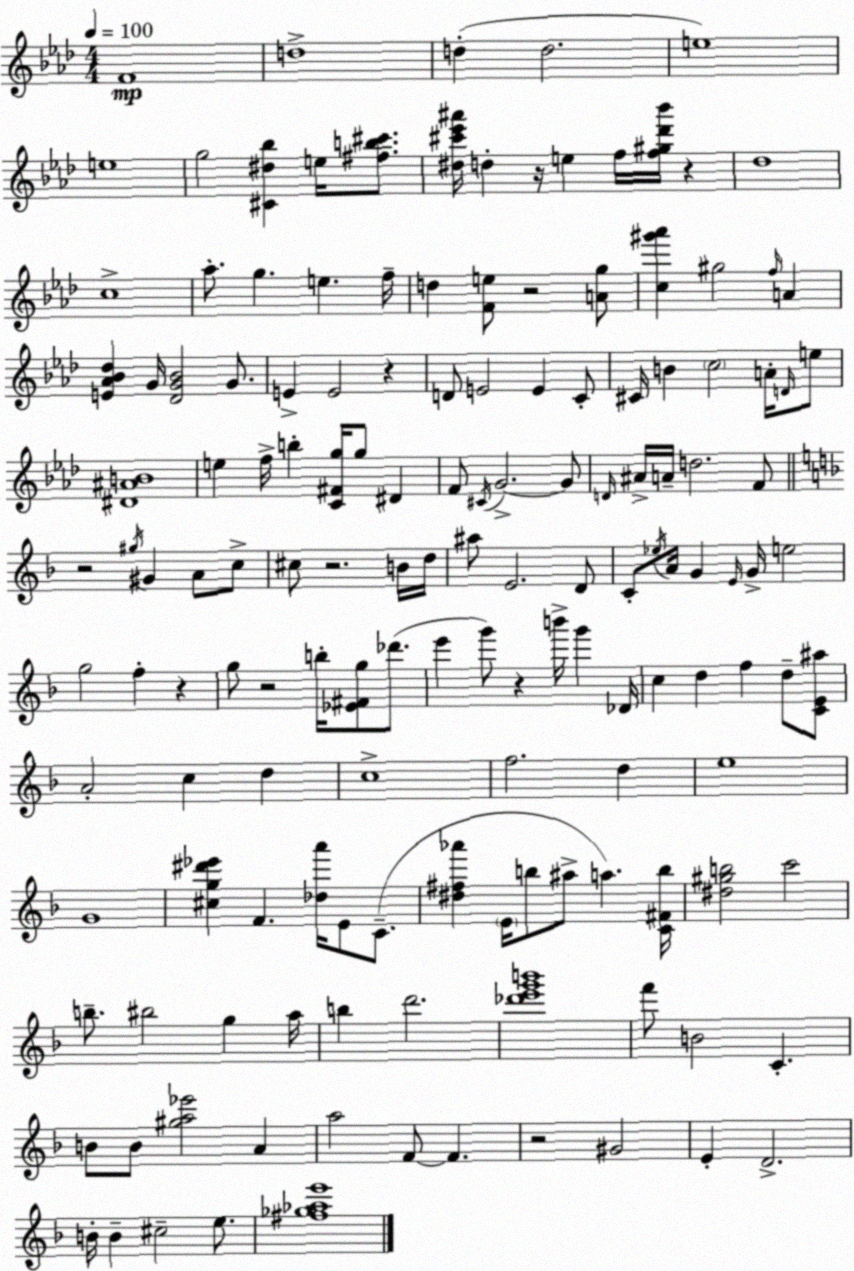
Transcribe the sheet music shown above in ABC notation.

X:1
T:
M:4/4
L:1/8
Q:1/4=100
K:Ab
!mp!F8 | !accent!=d8 | (.=d2 =d6 | =e8) |
=e8 | g4 [^C^db]2 =e/2 [^f=b^c']3/2 | [^d^c'e'^a']/2 .=d2 z/2 =e2 f/2 [f^g_d'b']/2 z2 | d8 |
!accent!c8 | .a3/2 g3 =e3 !tenuto!f/2 | =d2 [F=e] z4 [=Ag] | [c^g'a']2 ^g4 {f/2} =A2 |
[=EABd]2 G/2 [DGB]4 G3/2 | !accent!=E2 =E4 z2 | =D =E4 =E2 .C | ^C/2 =B2 =c4 .=A/2 {=D/2} =e |
[^D^A=B]8 | =e2 !accent!f/2 .=b2 [C^Fg]/2 g ^D2 | F {/^C/2} !accent!G6- G | {=D/2} !accent!^A/2 !tenuto!=A/2 =d6 F ||
K:F
z4 {/^g/2} ^G2 A !accent!c | ^c z6 =B/2 d/2 | ^a E6 D | .C {/_e/2} A/2 G2 {=E/2} !accent!G/2 =e4 |
g4 .f2 z2 | g z4 .=b/2 [_E^Fg] (_d'3/2 | e'2 g') z2 !accent!=b'/2 g'2 _D/2 | c2 d2 f2 !tenuto!d [CE^a] |
.A4 c2 d2 | !accent!c8 | f6 d2 | e8 |
G8 | [^cg^d'_e']2 F3 [_da']/2 =E (!tenuto!=C3/2 | [^d^f_a']2 E/2 =b !accent!^a =a3) [C^F=b]/2 | [^d^g=b]4 c'4 |
!tenuto!=b3/2 ^b4 g2 a/2 | =b2 d'6 | [_d'e'g'=b']8 | f' =B4 .C3 |
=B =B [^ga_e']4 A2 | a4 F- F3 | z4 ^G4 | .E2 !accent!D6 |
.=B/2 !tenuto!=B2 !tenuto!^c4 e3/2 | [^f_g_ae']8 |]